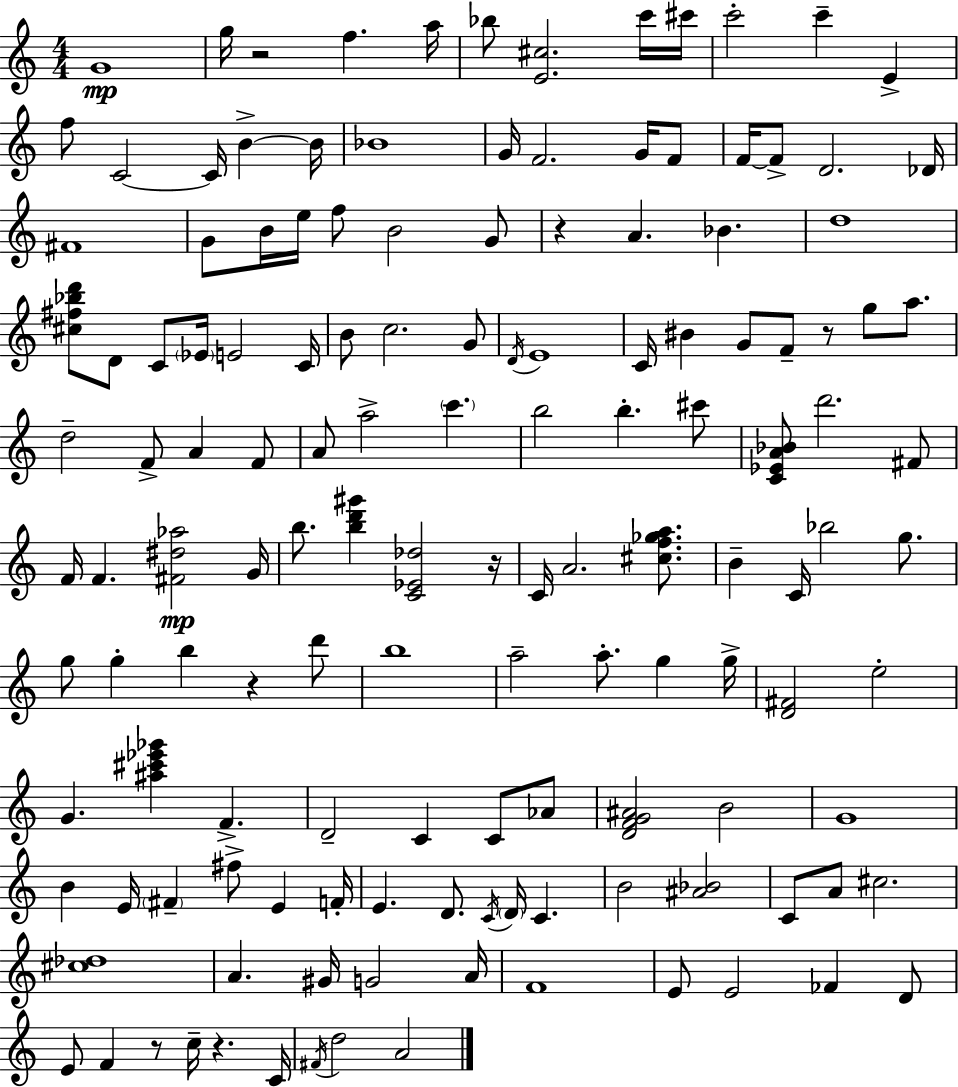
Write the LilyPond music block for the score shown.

{
  \clef treble
  \numericTimeSignature
  \time 4/4
  \key a \minor
  g'1\mp | g''16 r2 f''4. a''16 | bes''8 <e' cis''>2. c'''16 cis'''16 | c'''2-. c'''4-- e'4-> | \break f''8 c'2~ c'16 b'4->~ b'16 | bes'1 | g'16 f'2. g'16 f'8 | f'16~ f'8-> d'2. des'16 | \break fis'1 | g'8 b'16 e''16 f''8 b'2 g'8 | r4 a'4. bes'4. | d''1 | \break <cis'' fis'' bes'' d'''>8 d'8 c'8 \parenthesize ees'16 e'2 c'16 | b'8 c''2. g'8 | \acciaccatura { d'16 } e'1 | c'16 bis'4 g'8 f'8-- r8 g''8 a''8. | \break d''2-- f'8-> a'4 f'8 | a'8 a''2-> \parenthesize c'''4. | b''2 b''4.-. cis'''8 | <c' ees' a' bes'>8 d'''2. fis'8 | \break f'16 f'4. <fis' dis'' aes''>2\mp g'16 | b''8. <b'' d''' gis'''>4 <c' ees' des''>2 r16 | c'16 a'2. <cis'' f'' ges'' a''>8. | b'4-- c'16 bes''2 g''8. | \break g''8 g''4-. b''4 r4 d'''8 | b''1 | a''2-- a''8.-. g''4 g''16-> | <d' fis'>2 e''2-. | \break g'4. <ais'' cis''' ees''' ges'''>4 f'4.-> | d'2-- c'4 c'8 aes'8 | <d' f' g' ais'>2 b'2 | g'1 | \break b'4 e'16 \parenthesize fis'4-- fis''8-> e'4 f'16-. | e'4. d'8. \acciaccatura { c'16 } \parenthesize d'16 c'4. | b'2 <ais' bes'>2 | c'8 a'8 cis''2. | \break <cis'' des''>1 | a'4. gis'16 g'2 a'16 | f'1 | e'8 e'2 fes'4 d'8 | \break e'8 f'4 r8 c''16-- r4. c'16 | \acciaccatura { fis'16 } d''2 a'2 | \bar "|."
}